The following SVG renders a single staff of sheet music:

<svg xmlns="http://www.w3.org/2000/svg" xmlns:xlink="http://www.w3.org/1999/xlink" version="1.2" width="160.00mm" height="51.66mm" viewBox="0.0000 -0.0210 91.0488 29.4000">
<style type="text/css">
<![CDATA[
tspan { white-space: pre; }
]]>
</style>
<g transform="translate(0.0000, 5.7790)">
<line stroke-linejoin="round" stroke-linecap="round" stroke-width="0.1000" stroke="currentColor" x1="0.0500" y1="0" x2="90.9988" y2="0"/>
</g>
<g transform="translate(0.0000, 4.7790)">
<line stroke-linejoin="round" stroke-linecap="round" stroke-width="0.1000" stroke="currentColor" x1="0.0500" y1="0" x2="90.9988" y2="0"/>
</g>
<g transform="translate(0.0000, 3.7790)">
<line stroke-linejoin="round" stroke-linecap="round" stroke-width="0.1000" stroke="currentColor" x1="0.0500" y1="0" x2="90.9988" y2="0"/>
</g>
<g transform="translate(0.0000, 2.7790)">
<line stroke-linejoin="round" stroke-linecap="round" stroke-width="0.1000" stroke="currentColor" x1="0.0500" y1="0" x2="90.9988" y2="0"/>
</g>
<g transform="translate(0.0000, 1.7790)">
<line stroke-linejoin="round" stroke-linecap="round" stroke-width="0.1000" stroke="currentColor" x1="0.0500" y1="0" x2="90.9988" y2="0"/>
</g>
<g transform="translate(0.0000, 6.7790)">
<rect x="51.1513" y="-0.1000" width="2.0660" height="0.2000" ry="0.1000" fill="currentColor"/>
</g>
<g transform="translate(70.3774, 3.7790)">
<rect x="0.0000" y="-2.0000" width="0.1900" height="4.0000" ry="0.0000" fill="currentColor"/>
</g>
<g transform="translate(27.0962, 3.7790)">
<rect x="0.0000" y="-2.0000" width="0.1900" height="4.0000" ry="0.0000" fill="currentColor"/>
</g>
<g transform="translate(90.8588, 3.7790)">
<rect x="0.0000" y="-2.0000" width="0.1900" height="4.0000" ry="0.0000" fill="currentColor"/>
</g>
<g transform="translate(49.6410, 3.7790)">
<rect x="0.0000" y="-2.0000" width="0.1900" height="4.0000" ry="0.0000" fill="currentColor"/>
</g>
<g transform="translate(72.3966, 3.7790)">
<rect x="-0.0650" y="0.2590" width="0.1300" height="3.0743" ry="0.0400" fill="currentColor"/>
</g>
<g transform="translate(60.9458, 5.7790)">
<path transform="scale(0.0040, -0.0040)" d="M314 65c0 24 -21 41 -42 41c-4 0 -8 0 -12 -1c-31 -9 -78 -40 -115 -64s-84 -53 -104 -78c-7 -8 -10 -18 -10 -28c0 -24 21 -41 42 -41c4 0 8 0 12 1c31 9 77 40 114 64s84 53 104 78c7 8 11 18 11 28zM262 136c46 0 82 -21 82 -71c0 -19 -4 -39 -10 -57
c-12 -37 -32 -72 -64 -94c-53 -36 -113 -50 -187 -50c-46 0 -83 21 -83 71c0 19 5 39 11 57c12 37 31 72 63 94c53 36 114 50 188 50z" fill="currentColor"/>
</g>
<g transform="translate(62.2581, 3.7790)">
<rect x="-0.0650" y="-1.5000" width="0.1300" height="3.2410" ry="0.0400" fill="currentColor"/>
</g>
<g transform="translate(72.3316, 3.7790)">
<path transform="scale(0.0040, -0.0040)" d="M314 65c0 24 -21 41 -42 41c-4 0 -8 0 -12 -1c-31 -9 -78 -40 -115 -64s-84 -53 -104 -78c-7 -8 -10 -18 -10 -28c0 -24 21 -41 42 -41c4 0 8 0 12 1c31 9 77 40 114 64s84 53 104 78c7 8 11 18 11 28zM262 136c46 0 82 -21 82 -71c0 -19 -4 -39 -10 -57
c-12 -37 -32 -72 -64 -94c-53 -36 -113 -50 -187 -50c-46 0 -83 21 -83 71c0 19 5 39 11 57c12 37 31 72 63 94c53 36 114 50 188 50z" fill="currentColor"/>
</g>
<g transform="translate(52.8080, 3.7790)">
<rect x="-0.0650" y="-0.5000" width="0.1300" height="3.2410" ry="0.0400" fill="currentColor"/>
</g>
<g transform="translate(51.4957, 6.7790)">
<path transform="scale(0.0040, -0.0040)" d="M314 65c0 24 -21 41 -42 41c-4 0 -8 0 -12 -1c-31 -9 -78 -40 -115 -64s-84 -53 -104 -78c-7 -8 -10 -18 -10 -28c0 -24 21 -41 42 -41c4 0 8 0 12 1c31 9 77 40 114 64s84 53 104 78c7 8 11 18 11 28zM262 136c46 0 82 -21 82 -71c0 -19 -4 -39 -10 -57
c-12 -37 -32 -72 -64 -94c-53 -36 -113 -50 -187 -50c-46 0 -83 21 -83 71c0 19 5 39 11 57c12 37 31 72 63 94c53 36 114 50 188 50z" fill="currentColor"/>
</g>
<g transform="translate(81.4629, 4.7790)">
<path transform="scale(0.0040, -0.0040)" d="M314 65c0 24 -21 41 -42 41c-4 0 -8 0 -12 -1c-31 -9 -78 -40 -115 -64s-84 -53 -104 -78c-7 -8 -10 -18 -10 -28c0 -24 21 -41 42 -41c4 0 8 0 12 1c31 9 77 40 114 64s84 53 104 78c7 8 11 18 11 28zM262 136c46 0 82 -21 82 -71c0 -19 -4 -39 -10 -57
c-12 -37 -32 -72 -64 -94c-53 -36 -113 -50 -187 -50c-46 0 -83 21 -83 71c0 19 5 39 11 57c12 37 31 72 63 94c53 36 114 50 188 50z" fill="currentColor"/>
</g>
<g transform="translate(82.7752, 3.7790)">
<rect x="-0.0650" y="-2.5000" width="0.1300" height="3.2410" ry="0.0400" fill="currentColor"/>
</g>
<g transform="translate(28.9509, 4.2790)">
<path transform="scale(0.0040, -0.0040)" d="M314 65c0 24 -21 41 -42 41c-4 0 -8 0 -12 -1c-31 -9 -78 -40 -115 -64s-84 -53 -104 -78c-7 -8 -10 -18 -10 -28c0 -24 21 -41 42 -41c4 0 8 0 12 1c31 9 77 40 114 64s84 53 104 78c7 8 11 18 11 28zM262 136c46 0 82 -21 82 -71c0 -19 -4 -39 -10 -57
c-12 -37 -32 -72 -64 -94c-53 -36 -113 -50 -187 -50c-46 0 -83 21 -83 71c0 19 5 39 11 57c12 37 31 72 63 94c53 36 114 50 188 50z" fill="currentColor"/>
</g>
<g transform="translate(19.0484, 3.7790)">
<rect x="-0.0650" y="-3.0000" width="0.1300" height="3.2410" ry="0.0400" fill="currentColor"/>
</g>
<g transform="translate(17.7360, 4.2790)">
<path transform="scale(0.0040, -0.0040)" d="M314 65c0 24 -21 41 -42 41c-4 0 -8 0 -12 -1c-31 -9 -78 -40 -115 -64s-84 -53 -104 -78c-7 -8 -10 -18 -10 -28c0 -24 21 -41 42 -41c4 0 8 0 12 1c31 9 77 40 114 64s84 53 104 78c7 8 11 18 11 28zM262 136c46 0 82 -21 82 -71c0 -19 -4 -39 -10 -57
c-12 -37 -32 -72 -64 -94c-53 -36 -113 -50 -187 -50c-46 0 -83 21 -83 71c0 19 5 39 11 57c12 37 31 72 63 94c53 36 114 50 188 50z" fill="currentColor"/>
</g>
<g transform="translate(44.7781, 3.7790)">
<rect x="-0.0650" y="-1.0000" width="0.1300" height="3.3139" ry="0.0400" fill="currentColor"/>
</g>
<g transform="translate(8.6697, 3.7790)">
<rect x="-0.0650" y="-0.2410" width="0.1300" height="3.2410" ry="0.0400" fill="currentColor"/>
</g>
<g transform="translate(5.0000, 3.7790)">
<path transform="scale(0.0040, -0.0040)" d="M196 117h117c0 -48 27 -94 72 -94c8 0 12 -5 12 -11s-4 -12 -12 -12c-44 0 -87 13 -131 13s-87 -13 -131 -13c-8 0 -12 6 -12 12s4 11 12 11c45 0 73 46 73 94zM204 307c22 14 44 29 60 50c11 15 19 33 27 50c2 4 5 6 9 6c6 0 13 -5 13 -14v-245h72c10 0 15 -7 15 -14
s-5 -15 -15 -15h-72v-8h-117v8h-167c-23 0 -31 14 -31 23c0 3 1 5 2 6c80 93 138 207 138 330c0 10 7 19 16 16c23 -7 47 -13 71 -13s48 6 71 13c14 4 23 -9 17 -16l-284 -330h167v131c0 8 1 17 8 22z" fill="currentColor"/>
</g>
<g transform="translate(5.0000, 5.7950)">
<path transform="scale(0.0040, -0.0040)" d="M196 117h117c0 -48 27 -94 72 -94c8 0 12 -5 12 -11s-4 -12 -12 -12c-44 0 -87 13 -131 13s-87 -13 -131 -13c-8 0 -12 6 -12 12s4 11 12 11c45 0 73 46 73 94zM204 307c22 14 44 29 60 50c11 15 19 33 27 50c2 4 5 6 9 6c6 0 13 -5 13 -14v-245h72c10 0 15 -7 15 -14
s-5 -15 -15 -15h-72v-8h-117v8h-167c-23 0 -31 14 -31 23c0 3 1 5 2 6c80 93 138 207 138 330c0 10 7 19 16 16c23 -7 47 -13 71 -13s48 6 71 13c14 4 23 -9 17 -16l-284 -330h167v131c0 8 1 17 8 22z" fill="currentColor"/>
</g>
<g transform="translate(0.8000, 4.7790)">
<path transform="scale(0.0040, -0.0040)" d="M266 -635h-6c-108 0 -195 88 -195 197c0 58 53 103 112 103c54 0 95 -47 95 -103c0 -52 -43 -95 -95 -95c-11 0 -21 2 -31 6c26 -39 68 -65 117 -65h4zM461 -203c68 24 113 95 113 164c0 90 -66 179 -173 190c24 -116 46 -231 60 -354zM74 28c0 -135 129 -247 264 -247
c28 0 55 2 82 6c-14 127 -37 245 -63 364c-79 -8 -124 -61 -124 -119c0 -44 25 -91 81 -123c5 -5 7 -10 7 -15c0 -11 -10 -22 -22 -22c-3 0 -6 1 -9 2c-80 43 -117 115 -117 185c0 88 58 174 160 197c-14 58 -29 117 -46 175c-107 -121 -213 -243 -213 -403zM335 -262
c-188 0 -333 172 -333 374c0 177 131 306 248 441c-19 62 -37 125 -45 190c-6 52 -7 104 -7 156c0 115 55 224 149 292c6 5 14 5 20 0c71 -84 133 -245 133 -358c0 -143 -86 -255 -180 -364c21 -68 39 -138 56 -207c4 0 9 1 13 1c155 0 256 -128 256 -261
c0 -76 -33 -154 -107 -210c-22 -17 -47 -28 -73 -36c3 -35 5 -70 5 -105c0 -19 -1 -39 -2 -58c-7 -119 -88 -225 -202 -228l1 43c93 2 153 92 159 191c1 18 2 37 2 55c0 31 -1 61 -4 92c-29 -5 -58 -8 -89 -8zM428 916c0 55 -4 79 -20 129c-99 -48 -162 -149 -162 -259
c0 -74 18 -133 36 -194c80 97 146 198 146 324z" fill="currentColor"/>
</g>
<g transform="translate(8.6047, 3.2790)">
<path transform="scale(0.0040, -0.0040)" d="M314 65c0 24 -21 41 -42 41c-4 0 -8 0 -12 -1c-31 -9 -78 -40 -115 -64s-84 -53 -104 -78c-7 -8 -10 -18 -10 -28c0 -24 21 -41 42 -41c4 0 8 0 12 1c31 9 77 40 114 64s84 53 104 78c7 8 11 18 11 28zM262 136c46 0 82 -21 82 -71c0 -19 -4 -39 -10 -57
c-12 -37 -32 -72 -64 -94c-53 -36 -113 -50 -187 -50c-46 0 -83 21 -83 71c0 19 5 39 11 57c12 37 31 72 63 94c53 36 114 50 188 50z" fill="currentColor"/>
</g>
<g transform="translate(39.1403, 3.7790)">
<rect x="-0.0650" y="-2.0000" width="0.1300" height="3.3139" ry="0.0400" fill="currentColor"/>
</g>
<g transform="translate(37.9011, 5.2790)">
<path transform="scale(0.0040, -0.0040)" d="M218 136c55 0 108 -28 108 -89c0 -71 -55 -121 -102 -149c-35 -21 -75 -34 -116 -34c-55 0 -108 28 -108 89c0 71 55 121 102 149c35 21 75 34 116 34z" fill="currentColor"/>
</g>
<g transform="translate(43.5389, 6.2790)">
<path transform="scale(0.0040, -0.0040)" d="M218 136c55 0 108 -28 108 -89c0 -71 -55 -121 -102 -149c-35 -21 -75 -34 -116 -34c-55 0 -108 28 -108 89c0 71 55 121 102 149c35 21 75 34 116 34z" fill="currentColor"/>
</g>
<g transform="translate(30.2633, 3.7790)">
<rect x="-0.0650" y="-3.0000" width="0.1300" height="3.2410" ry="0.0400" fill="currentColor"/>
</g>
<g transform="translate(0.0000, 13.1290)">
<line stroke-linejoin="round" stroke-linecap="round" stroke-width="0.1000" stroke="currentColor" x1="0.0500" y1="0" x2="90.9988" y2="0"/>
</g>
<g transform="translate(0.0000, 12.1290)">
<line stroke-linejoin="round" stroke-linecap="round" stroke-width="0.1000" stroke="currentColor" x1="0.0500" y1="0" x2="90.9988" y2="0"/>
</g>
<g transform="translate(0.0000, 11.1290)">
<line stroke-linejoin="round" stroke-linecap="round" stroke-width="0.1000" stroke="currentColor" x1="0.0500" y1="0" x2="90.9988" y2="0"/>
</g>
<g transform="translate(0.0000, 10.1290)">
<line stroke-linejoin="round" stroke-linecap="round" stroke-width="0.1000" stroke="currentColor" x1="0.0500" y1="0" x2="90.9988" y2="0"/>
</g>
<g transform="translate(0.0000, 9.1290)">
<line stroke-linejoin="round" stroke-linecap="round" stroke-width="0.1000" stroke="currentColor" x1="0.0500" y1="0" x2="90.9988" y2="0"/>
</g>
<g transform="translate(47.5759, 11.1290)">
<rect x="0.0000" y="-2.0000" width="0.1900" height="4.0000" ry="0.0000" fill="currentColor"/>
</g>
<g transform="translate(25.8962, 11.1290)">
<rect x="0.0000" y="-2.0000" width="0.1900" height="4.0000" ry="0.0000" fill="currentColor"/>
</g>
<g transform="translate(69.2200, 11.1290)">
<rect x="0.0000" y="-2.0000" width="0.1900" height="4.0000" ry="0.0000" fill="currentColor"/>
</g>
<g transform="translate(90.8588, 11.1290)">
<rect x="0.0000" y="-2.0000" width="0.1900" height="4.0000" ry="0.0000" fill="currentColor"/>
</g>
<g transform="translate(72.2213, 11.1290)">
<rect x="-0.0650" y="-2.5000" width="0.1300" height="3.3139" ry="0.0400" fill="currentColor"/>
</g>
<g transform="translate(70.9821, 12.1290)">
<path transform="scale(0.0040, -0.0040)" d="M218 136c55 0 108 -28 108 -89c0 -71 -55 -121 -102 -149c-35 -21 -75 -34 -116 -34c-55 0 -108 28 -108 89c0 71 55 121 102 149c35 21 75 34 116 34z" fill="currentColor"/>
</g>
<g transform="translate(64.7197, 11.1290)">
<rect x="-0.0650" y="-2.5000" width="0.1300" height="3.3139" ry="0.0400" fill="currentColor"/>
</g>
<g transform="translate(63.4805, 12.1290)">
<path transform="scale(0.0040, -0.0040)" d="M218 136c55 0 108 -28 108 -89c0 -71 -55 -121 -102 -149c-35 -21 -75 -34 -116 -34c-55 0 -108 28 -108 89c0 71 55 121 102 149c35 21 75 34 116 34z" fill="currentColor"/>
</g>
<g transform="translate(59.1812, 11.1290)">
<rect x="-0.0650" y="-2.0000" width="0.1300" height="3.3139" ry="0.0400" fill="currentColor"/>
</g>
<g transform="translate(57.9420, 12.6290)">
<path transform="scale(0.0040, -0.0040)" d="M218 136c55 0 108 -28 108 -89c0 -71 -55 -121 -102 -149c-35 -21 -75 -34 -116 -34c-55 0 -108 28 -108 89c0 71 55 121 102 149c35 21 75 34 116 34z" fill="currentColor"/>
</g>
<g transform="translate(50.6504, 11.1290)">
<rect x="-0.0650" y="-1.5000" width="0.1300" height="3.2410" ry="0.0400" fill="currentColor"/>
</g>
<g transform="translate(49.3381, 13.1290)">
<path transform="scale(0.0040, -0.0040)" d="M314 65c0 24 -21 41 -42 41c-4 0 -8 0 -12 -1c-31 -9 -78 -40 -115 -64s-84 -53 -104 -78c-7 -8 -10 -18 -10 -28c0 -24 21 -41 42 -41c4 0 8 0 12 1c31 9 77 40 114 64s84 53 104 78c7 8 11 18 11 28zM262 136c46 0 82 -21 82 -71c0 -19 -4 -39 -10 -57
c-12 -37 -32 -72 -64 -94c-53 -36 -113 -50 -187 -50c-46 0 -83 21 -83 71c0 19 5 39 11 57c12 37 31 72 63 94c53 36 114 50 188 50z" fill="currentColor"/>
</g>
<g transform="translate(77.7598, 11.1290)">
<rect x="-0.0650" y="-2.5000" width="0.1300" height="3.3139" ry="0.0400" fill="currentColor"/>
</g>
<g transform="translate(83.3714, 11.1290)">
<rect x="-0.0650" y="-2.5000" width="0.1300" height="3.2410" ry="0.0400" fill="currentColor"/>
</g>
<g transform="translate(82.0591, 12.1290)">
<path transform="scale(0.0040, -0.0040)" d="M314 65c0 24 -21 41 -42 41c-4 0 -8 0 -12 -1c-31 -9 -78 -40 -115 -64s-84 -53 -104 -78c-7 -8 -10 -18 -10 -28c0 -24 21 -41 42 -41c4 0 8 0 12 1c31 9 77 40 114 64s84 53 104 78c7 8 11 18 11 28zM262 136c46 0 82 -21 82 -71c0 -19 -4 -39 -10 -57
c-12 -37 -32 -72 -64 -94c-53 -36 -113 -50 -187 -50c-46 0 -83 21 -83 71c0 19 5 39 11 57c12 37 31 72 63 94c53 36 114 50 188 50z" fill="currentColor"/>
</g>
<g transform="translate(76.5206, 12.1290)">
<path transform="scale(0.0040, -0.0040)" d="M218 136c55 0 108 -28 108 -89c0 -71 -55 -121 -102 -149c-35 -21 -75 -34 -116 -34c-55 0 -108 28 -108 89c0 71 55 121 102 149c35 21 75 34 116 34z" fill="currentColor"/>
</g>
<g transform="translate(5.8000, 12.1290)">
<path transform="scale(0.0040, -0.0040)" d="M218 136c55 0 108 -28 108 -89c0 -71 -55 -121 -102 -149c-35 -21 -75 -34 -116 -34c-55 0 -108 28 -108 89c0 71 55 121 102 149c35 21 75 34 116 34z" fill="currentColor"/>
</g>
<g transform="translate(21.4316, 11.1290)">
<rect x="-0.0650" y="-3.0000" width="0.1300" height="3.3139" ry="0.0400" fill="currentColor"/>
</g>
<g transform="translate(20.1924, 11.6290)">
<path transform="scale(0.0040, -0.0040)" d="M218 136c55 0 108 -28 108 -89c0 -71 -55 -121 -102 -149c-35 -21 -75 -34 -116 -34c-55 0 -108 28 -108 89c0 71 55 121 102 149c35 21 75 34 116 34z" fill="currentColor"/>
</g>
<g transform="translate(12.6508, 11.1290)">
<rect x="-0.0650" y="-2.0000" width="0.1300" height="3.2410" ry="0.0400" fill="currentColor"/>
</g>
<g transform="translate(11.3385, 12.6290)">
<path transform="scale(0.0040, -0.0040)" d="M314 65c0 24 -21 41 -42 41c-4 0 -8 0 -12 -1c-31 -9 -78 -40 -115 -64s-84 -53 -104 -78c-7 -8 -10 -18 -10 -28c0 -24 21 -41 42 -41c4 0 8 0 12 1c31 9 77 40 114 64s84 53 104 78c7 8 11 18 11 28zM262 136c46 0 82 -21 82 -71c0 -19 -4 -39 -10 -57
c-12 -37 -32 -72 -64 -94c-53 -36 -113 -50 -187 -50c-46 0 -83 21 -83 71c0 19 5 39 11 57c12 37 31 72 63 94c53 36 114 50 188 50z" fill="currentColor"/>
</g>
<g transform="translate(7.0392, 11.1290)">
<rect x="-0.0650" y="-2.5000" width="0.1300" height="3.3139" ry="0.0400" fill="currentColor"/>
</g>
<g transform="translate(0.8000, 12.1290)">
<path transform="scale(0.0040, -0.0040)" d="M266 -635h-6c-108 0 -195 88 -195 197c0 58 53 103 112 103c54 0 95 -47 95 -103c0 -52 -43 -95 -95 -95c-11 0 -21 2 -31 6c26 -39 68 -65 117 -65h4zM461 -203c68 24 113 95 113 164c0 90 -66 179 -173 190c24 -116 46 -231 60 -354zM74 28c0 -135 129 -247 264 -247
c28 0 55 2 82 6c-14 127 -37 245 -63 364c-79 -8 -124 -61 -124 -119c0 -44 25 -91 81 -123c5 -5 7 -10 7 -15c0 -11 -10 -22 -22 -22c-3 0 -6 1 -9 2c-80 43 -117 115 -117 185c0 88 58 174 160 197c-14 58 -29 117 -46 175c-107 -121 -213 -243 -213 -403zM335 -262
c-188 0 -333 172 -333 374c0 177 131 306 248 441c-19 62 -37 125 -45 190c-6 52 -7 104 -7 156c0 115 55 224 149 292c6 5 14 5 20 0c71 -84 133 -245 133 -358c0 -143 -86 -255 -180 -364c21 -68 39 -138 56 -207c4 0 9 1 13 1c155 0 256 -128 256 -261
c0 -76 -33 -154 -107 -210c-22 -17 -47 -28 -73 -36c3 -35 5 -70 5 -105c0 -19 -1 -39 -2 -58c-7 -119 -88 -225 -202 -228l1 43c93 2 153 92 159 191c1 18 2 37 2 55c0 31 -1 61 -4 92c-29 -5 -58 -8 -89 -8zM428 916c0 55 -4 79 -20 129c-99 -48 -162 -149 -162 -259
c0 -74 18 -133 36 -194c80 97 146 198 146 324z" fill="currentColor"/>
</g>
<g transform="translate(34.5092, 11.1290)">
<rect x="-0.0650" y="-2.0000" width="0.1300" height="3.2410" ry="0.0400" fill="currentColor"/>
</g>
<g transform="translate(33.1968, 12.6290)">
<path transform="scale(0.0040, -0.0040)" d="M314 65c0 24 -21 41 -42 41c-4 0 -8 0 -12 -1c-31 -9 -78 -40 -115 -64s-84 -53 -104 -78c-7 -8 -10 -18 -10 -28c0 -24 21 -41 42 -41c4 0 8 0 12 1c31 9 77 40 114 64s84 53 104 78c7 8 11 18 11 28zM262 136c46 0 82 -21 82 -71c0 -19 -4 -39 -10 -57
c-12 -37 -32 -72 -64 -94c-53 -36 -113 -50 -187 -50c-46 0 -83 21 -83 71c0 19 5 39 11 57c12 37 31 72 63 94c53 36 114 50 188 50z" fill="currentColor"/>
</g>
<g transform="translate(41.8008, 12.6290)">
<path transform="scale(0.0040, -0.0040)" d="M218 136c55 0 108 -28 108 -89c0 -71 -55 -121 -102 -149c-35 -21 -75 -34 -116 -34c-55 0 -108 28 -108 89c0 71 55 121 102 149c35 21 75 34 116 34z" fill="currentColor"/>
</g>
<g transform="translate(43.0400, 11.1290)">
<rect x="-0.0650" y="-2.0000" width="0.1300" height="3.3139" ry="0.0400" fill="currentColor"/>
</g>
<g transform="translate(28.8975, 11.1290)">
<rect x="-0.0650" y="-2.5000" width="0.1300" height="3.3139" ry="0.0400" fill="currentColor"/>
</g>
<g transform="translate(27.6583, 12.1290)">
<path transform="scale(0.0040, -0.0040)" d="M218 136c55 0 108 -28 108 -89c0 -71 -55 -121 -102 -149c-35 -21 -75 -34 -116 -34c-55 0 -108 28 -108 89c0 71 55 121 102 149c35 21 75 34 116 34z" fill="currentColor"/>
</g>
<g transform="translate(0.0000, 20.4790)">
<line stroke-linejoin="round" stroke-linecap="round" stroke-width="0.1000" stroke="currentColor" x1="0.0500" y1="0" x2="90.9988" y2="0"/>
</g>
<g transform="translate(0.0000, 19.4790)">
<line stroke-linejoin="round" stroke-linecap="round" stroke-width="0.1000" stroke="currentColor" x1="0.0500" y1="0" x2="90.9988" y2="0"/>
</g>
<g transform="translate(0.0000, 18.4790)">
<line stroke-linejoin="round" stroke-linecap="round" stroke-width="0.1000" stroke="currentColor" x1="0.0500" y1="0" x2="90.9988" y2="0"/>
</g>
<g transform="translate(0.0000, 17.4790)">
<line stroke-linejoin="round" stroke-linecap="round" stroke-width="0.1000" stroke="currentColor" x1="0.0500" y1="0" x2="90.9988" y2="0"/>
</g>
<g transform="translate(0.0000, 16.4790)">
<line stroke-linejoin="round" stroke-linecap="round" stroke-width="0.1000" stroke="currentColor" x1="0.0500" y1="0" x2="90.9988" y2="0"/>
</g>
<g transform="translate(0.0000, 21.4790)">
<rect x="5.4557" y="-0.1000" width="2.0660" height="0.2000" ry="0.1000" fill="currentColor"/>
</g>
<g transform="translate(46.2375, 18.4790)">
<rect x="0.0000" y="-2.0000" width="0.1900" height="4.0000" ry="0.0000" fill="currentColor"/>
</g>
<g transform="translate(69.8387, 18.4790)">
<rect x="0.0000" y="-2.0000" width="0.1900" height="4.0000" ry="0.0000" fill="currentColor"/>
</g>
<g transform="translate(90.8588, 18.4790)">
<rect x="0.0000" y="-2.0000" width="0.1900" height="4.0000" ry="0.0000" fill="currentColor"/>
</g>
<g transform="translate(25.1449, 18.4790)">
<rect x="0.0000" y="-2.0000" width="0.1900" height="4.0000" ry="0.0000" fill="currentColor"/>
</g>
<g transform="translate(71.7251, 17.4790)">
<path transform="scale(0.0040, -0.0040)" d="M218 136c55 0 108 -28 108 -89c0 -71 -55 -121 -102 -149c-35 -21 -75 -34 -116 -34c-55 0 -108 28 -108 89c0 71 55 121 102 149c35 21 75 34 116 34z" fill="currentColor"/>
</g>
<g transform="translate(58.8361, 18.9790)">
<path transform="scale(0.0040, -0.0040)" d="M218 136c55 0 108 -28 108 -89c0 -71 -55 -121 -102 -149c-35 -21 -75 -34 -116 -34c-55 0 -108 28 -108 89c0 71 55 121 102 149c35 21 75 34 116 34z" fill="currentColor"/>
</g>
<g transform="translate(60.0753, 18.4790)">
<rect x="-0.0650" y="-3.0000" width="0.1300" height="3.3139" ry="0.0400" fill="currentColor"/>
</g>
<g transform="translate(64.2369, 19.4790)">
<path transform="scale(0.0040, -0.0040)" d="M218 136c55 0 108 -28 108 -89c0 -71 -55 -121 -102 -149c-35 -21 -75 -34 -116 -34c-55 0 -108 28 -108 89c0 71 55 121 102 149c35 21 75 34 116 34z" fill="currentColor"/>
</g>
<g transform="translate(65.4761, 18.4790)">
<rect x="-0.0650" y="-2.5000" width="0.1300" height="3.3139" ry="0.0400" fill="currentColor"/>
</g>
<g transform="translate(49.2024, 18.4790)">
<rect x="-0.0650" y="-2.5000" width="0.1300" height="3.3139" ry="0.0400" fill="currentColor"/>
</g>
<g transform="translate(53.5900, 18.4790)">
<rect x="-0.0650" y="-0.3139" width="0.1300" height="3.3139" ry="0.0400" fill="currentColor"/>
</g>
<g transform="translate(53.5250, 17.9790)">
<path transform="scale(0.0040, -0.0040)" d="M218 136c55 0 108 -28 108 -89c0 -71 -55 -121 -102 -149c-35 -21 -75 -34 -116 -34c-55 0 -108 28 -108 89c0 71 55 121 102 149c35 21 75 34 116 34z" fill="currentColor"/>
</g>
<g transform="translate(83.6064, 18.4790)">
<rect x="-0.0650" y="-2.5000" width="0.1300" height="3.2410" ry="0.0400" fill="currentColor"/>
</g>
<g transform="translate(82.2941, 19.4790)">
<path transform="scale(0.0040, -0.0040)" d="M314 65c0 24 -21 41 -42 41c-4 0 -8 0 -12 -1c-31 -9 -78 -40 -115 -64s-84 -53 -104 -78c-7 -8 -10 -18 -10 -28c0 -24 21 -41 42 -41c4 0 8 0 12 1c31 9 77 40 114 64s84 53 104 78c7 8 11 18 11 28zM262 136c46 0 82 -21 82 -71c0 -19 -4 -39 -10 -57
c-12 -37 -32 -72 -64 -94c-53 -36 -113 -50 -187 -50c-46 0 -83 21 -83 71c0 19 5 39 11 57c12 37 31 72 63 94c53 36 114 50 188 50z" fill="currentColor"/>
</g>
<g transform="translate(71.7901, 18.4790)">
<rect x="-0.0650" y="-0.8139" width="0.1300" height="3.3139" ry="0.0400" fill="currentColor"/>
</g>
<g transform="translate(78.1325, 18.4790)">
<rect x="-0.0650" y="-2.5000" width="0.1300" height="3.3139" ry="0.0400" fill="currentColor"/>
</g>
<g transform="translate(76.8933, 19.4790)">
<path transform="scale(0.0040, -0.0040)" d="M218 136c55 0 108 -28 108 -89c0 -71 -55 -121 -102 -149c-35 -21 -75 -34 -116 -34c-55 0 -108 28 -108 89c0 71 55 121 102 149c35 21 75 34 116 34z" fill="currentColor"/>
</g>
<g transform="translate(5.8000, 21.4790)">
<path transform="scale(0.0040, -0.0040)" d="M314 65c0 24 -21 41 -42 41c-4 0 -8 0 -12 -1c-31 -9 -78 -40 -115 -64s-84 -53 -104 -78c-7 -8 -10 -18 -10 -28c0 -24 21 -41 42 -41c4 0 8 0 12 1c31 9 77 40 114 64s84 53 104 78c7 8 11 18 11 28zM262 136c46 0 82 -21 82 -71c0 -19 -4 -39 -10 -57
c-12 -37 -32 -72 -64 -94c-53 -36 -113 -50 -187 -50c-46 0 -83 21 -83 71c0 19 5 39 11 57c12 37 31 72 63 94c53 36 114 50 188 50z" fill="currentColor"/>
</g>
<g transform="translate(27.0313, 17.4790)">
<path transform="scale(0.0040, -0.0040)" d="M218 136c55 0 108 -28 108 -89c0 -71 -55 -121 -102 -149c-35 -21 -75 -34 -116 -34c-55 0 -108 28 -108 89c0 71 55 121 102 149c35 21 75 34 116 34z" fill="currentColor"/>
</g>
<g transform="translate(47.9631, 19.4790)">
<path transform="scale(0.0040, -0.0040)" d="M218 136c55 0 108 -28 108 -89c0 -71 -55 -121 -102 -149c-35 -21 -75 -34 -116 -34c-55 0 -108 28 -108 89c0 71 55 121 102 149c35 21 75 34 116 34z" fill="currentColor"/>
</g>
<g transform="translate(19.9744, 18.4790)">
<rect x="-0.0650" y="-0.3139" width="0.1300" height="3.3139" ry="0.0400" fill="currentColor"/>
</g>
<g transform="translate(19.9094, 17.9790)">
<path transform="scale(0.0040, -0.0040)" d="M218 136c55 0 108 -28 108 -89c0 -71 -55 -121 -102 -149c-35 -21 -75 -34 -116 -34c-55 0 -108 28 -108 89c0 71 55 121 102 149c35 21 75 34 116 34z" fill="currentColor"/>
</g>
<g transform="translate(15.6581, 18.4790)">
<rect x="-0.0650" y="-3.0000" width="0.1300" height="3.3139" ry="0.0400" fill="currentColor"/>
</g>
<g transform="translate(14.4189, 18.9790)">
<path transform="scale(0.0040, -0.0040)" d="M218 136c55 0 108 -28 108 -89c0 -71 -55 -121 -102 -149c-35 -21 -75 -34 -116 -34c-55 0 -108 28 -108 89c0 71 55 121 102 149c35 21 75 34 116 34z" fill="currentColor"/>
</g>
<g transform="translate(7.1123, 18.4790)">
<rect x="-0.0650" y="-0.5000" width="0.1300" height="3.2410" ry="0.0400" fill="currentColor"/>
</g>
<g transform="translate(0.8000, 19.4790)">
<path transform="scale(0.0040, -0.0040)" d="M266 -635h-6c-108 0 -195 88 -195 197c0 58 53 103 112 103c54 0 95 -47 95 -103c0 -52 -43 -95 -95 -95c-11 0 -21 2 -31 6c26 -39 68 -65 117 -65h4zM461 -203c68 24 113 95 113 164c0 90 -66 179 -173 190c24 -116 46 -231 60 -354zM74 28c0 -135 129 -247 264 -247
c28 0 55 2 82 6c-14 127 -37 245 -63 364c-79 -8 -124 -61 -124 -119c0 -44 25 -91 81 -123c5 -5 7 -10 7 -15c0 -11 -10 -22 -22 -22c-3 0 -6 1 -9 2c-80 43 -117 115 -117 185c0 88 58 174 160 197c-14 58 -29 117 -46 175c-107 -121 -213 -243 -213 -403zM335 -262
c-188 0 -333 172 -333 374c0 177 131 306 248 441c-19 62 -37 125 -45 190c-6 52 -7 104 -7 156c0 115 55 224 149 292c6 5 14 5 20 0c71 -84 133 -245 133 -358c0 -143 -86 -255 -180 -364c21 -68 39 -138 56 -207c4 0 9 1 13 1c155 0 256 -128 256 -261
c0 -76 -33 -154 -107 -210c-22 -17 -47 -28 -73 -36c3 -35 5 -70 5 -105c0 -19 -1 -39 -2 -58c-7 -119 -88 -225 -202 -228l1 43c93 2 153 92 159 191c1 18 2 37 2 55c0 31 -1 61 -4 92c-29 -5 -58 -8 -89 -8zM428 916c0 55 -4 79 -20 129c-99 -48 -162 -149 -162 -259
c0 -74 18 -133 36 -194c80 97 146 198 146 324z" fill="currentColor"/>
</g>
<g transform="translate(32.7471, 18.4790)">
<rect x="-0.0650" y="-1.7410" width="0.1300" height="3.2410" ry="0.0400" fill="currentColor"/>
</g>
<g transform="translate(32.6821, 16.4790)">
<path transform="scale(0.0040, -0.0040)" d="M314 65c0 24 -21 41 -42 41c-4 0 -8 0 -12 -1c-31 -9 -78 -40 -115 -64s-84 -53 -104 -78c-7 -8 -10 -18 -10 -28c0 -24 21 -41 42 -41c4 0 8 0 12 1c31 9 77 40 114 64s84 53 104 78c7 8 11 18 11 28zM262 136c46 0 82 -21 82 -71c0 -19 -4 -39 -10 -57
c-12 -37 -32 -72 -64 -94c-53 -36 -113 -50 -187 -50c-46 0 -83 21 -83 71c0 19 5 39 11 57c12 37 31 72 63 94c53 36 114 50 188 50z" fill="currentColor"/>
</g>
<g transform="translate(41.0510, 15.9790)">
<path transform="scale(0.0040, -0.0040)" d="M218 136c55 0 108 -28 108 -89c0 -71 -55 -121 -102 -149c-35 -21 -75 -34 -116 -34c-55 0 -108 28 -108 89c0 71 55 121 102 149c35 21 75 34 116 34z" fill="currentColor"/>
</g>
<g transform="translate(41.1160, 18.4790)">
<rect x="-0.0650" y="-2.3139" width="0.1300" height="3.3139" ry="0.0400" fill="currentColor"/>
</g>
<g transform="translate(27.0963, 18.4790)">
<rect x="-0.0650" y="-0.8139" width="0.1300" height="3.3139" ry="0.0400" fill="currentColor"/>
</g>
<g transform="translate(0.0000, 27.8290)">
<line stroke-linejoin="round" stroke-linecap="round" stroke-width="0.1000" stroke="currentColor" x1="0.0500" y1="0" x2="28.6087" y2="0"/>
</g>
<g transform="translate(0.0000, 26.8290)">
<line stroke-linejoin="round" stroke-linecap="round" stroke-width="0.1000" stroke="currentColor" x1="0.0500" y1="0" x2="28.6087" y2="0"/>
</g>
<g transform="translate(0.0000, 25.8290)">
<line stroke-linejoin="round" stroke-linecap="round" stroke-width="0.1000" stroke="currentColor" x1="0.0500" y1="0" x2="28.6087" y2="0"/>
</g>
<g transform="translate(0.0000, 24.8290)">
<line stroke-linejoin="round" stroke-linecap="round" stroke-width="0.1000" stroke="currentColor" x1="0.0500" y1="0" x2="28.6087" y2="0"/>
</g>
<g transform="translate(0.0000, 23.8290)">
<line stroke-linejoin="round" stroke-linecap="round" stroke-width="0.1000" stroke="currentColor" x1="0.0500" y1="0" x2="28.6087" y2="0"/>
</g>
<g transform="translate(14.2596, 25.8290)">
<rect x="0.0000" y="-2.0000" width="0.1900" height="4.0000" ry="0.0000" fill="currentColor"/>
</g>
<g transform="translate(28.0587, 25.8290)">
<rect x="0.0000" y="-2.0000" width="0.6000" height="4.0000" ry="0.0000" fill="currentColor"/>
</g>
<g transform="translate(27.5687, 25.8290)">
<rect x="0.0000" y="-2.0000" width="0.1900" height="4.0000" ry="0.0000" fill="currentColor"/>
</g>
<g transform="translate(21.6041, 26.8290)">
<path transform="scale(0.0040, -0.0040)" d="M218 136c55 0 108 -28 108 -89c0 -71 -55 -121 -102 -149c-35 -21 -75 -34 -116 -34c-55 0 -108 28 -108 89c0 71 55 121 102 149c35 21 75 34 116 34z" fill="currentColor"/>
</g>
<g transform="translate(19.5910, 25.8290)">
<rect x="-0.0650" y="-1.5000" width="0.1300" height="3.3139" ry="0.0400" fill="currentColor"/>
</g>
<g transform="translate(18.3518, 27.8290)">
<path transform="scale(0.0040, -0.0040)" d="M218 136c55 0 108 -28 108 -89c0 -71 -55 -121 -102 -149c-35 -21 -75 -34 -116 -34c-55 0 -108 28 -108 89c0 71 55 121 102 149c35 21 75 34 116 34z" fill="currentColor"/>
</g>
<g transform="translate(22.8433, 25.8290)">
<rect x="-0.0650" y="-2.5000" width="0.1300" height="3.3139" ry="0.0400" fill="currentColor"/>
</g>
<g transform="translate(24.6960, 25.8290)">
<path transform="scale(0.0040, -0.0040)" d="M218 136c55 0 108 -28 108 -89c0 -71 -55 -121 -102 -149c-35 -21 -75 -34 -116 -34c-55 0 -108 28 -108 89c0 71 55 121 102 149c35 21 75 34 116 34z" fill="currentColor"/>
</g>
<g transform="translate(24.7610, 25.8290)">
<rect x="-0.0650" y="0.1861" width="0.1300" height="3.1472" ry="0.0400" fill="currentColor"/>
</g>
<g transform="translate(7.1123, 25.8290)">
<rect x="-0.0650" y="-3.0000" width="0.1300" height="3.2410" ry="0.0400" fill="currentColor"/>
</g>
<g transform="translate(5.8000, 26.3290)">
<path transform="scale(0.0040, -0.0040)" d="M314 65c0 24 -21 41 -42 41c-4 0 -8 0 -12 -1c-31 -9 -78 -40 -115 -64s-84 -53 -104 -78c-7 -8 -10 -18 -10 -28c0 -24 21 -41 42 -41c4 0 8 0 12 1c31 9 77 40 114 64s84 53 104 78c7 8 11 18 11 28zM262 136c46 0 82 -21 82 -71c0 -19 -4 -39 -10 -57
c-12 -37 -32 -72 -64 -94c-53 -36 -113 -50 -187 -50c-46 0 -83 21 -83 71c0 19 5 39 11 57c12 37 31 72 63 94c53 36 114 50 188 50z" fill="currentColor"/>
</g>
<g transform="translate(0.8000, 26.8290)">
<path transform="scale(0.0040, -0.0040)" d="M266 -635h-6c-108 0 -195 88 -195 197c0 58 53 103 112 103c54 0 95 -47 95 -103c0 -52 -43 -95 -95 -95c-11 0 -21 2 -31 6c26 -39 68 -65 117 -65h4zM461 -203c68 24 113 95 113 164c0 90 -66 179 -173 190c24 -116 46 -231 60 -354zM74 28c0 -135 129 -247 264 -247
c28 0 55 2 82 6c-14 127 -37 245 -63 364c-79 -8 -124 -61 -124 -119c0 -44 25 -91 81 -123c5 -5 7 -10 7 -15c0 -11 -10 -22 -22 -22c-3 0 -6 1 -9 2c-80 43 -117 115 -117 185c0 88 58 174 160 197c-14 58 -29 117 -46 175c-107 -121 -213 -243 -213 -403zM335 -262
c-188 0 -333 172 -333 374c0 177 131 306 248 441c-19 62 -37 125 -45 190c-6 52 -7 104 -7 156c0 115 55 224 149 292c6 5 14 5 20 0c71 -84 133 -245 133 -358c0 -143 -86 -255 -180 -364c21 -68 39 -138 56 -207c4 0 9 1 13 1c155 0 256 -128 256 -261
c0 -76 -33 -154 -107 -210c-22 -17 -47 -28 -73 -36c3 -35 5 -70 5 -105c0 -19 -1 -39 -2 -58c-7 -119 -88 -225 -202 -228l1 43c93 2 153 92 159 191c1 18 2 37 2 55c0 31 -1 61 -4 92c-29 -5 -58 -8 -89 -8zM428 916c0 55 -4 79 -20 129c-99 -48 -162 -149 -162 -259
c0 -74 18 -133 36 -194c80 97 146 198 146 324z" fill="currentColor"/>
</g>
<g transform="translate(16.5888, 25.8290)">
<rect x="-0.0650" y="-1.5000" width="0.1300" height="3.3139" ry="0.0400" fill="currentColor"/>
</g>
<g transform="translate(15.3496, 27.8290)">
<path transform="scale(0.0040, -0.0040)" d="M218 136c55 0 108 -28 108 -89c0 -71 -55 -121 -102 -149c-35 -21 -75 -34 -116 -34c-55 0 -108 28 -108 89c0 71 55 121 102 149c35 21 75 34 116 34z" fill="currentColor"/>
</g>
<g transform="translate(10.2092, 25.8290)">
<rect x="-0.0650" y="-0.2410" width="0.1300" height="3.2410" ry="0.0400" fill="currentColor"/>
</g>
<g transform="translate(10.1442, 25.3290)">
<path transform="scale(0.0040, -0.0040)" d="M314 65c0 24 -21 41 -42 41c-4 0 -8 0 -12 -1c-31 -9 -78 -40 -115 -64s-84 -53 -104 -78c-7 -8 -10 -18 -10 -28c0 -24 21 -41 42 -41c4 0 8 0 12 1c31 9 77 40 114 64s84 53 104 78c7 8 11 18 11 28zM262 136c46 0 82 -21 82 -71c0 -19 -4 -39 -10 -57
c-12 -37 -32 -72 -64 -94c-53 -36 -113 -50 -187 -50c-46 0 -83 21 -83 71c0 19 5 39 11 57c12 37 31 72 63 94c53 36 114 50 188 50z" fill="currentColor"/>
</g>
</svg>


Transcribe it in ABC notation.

X:1
T:
M:4/4
L:1/8
K:C
c4 A4 | A4 F2 D2 | C4 E4 | B4 G4 |
G2 F4 A2 | G2 F4 F2 | E4 F2 G2 | G2 G2 G4 |
C4 A2 c2 | d2 f4 g2 | G2 c2 A2 G2 | d2 G2 G4 |
A4 c4 | E2 E2 G2 B2 |]